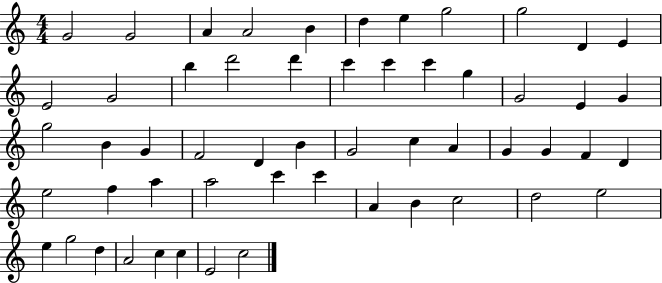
G4/h G4/h A4/q A4/h B4/q D5/q E5/q G5/h G5/h D4/q E4/q E4/h G4/h B5/q D6/h D6/q C6/q C6/q C6/q G5/q G4/h E4/q G4/q G5/h B4/q G4/q F4/h D4/q B4/q G4/h C5/q A4/q G4/q G4/q F4/q D4/q E5/h F5/q A5/q A5/h C6/q C6/q A4/q B4/q C5/h D5/h E5/h E5/q G5/h D5/q A4/h C5/q C5/q E4/h C5/h